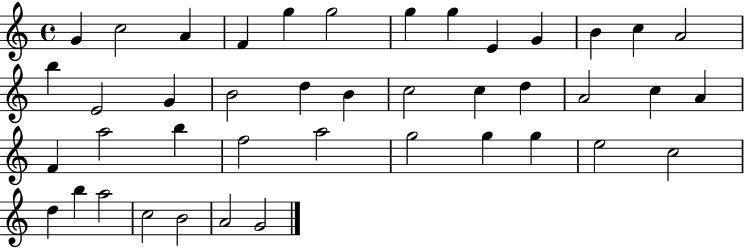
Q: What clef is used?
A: treble